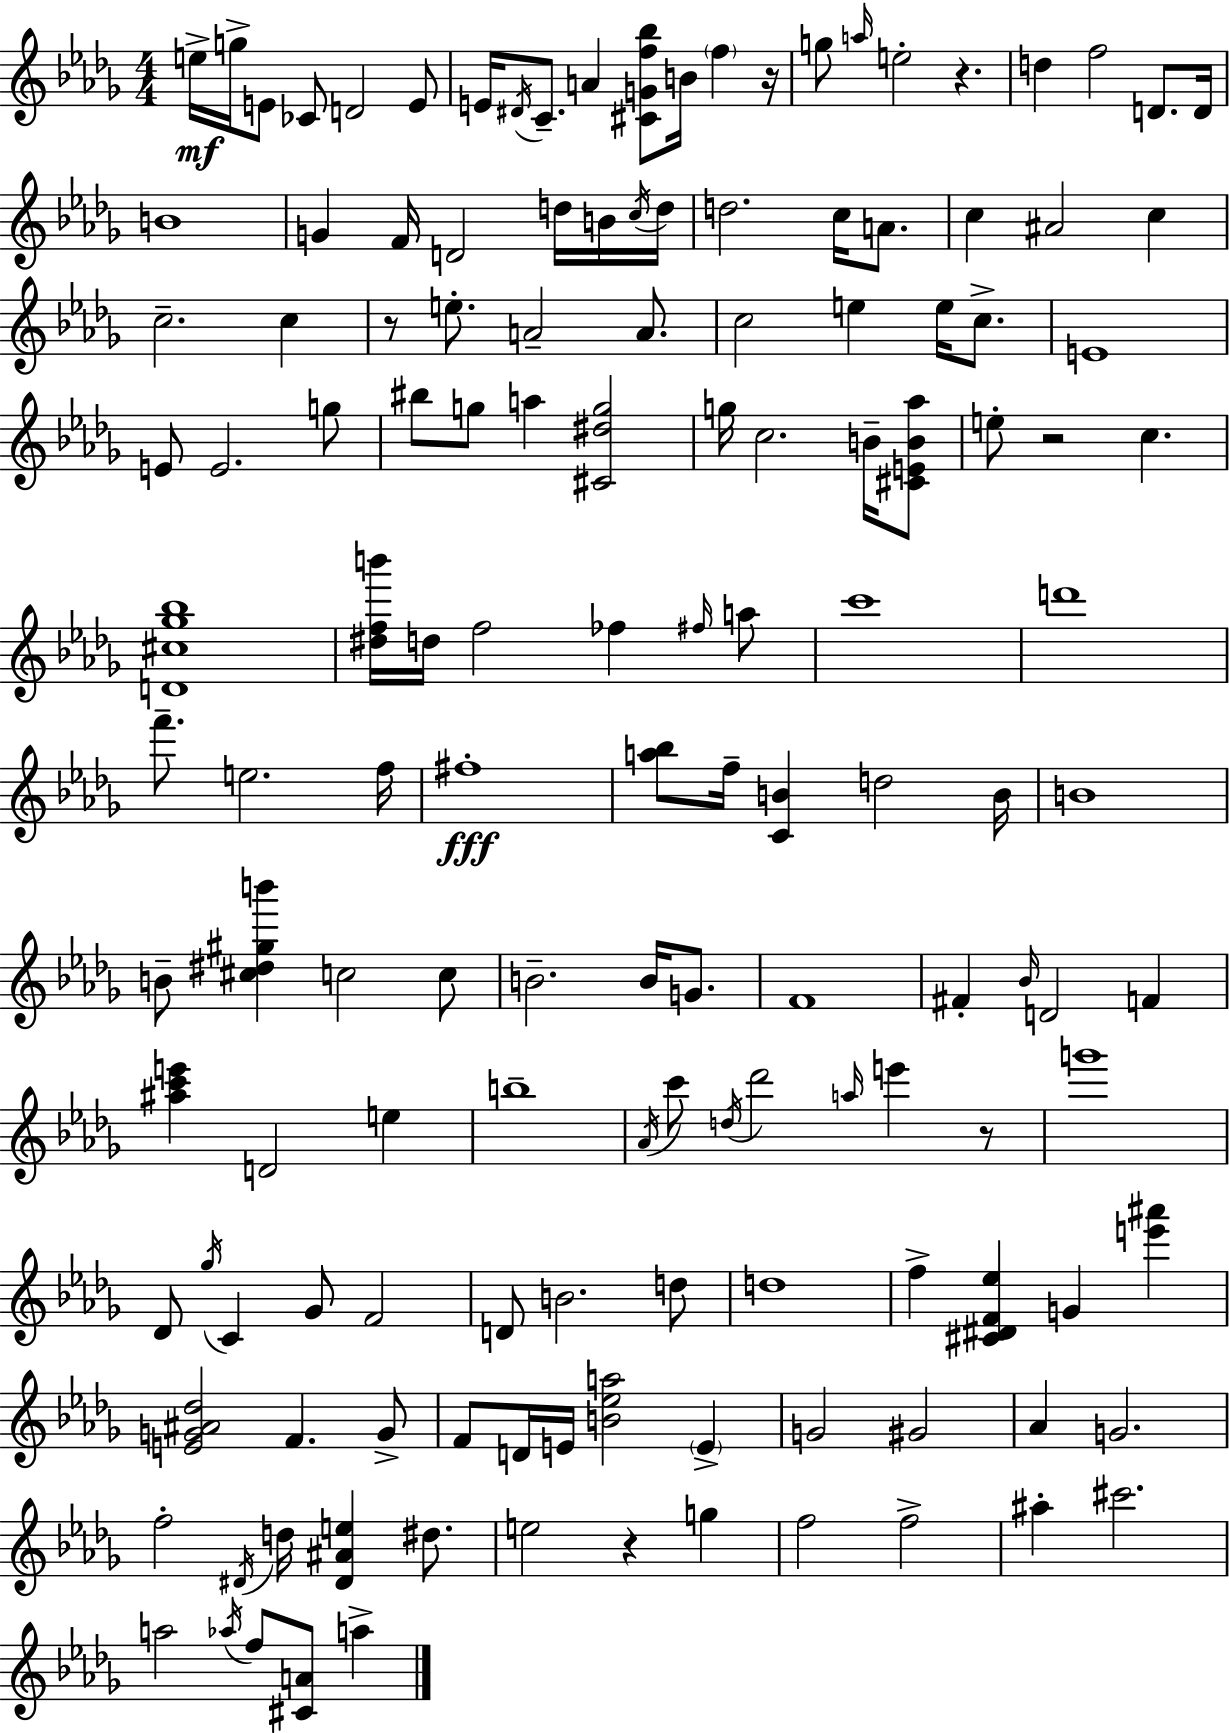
E5/s G5/s E4/e Cb4/e D4/h E4/e E4/s {D#4/s} C4/e. A4/q [C#4,G4,F5,Bb5]/e B4/s F5/q R/s G5/e {A5/s} E5/h R/q. D5/q F5/h D4/e. D4/s B4/w G4/q F4/s D4/h D5/s B4/s {C5/s} D5/s D5/h. C5/s A4/e. C5/q A#4/h C5/q C5/h. C5/q R/e E5/e. A4/h A4/e. C5/h E5/q E5/s C5/e. E4/w E4/e E4/h. G5/e B#5/e G5/e A5/q [C#4,D#5,G5]/h G5/s C5/h. B4/s [C#4,E4,B4,Ab5]/e E5/e R/h C5/q. [D4,C#5,Gb5,Bb5]/w [D#5,F5,B6]/s D5/s F5/h Fb5/q {F#5/s} A5/e C6/w D6/w F6/e. E5/h. F5/s F#5/w [A5,Bb5]/e F5/s [C4,B4]/q D5/h B4/s B4/w B4/e [C#5,D#5,G#5,B6]/q C5/h C5/e B4/h. B4/s G4/e. F4/w F#4/q {Bb4/s} D4/h F4/q [A#5,C6,E6]/q D4/h E5/q B5/w {Ab4/s} C6/e {D5/s} Db6/h {A5/s} E6/q R/e G6/w Db4/e {Gb5/s} C4/q Gb4/e F4/h D4/e B4/h. D5/e D5/w F5/q [C#4,D#4,F4,Eb5]/q G4/q [E6,A#6]/q [E4,G4,A#4,Db5]/h F4/q. G4/e F4/e D4/s E4/s [B4,Eb5,A5]/h E4/q G4/h G#4/h Ab4/q G4/h. F5/h {D#4/s} D5/s [D#4,A#4,E5]/q D#5/e. E5/h R/q G5/q F5/h F5/h A#5/q C#6/h. A5/h {Ab5/s} F5/e [C#4,A4]/e A5/q